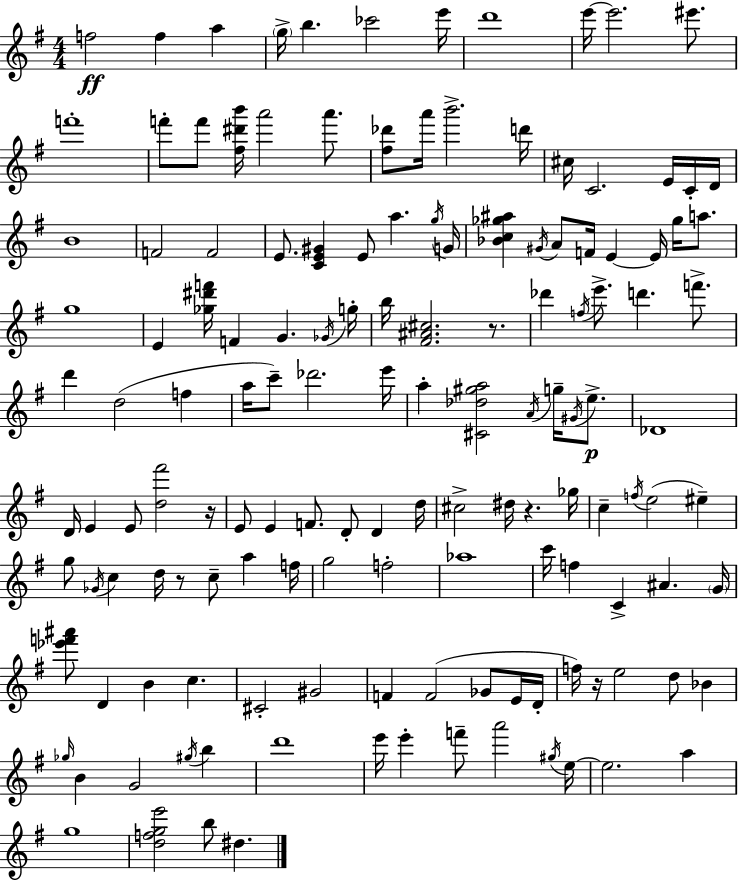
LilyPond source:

{
  \clef treble
  \numericTimeSignature
  \time 4/4
  \key g \major
  f''2\ff f''4 a''4 | \parenthesize g''16-> b''4. ces'''2 e'''16 | d'''1 | e'''16~ e'''2. eis'''8. | \break f'''1-. | f'''8-. f'''8 <fis'' dis''' b'''>16 a'''2 a'''8. | <fis'' des'''>8 a'''16 b'''2.-> d'''16 | cis''16 c'2. e'16 c'16-. d'16 | \break b'1 | f'2 f'2 | e'8. <c' e' gis'>4 e'8 a''4. \acciaccatura { g''16 } g'16 | <bes' c'' ges'' ais''>4 \acciaccatura { gis'16 } a'8 f'16 e'4~ e'16 ges''16 a''8. | \break g''1 | e'4 <ges'' dis''' f'''>16 f'4 g'4. \acciaccatura { ges'16 } g''16-. | b''16 <fis' ais' cis''>2. r8. | des'''4 \acciaccatura { f''16 } e'''8.-> d'''4. f'''8.-> | \break d'''4 d''2( f''4 | a''16 c'''8--) des'''2. e'''16 | a''4-. <cis' des'' gis'' a''>2 \acciaccatura { a'16 } g''16-- \acciaccatura { gis'16 } e''8.->\p | des'1 | \break d'16 e'4 e'8 <d'' fis'''>2 r16 | e'8 e'4 f'8. d'8-. d'4 d''16 | cis''2-> dis''16 r4. ges''16 | c''4-- \acciaccatura { f''16 }( e''2 eis''4--) | \break g''8 \acciaccatura { ges'16 } c''4 d''16 r8 c''8-- a''4 f''16 | g''2 f''2-. | aes''1 | c'''16 f''4 c'4-> ais'4. \parenthesize g'16 | \break <ees''' f''' ais'''>8 d'4 b'4 c''4. | cis'2-. gis'2 | f'4 f'2( ges'8 e'16 d'16-. | f''16) r16 e''2 d''8 bes'4 | \break \grace { ges''16 } b'4 g'2 \acciaccatura { gis''16 } b''4 | d'''1 | e'''16 e'''4-. f'''8-- a'''2 \acciaccatura { gis''16 } e''16~ | e''2. a''4 | \break g''1 | <d'' f'' g'' e'''>2 b''8 dis''4. | \bar "|."
}